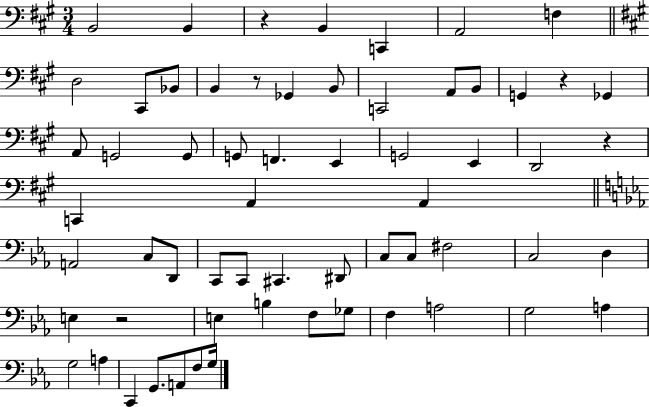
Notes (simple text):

B2/h B2/q R/q B2/q C2/q A2/h F3/q D3/h C#2/e Bb2/e B2/q R/e Gb2/q B2/e C2/h A2/e B2/e G2/q R/q Gb2/q A2/e G2/h G2/e G2/e F2/q. E2/q G2/h E2/q D2/h R/q C2/q A2/q A2/q A2/h C3/e D2/e C2/e C2/e C#2/q. D#2/e C3/e C3/e F#3/h C3/h D3/q E3/q R/h E3/q B3/q F3/e Gb3/e F3/q A3/h G3/h A3/q G3/h A3/q C2/q G2/e. A2/e F3/e G3/s